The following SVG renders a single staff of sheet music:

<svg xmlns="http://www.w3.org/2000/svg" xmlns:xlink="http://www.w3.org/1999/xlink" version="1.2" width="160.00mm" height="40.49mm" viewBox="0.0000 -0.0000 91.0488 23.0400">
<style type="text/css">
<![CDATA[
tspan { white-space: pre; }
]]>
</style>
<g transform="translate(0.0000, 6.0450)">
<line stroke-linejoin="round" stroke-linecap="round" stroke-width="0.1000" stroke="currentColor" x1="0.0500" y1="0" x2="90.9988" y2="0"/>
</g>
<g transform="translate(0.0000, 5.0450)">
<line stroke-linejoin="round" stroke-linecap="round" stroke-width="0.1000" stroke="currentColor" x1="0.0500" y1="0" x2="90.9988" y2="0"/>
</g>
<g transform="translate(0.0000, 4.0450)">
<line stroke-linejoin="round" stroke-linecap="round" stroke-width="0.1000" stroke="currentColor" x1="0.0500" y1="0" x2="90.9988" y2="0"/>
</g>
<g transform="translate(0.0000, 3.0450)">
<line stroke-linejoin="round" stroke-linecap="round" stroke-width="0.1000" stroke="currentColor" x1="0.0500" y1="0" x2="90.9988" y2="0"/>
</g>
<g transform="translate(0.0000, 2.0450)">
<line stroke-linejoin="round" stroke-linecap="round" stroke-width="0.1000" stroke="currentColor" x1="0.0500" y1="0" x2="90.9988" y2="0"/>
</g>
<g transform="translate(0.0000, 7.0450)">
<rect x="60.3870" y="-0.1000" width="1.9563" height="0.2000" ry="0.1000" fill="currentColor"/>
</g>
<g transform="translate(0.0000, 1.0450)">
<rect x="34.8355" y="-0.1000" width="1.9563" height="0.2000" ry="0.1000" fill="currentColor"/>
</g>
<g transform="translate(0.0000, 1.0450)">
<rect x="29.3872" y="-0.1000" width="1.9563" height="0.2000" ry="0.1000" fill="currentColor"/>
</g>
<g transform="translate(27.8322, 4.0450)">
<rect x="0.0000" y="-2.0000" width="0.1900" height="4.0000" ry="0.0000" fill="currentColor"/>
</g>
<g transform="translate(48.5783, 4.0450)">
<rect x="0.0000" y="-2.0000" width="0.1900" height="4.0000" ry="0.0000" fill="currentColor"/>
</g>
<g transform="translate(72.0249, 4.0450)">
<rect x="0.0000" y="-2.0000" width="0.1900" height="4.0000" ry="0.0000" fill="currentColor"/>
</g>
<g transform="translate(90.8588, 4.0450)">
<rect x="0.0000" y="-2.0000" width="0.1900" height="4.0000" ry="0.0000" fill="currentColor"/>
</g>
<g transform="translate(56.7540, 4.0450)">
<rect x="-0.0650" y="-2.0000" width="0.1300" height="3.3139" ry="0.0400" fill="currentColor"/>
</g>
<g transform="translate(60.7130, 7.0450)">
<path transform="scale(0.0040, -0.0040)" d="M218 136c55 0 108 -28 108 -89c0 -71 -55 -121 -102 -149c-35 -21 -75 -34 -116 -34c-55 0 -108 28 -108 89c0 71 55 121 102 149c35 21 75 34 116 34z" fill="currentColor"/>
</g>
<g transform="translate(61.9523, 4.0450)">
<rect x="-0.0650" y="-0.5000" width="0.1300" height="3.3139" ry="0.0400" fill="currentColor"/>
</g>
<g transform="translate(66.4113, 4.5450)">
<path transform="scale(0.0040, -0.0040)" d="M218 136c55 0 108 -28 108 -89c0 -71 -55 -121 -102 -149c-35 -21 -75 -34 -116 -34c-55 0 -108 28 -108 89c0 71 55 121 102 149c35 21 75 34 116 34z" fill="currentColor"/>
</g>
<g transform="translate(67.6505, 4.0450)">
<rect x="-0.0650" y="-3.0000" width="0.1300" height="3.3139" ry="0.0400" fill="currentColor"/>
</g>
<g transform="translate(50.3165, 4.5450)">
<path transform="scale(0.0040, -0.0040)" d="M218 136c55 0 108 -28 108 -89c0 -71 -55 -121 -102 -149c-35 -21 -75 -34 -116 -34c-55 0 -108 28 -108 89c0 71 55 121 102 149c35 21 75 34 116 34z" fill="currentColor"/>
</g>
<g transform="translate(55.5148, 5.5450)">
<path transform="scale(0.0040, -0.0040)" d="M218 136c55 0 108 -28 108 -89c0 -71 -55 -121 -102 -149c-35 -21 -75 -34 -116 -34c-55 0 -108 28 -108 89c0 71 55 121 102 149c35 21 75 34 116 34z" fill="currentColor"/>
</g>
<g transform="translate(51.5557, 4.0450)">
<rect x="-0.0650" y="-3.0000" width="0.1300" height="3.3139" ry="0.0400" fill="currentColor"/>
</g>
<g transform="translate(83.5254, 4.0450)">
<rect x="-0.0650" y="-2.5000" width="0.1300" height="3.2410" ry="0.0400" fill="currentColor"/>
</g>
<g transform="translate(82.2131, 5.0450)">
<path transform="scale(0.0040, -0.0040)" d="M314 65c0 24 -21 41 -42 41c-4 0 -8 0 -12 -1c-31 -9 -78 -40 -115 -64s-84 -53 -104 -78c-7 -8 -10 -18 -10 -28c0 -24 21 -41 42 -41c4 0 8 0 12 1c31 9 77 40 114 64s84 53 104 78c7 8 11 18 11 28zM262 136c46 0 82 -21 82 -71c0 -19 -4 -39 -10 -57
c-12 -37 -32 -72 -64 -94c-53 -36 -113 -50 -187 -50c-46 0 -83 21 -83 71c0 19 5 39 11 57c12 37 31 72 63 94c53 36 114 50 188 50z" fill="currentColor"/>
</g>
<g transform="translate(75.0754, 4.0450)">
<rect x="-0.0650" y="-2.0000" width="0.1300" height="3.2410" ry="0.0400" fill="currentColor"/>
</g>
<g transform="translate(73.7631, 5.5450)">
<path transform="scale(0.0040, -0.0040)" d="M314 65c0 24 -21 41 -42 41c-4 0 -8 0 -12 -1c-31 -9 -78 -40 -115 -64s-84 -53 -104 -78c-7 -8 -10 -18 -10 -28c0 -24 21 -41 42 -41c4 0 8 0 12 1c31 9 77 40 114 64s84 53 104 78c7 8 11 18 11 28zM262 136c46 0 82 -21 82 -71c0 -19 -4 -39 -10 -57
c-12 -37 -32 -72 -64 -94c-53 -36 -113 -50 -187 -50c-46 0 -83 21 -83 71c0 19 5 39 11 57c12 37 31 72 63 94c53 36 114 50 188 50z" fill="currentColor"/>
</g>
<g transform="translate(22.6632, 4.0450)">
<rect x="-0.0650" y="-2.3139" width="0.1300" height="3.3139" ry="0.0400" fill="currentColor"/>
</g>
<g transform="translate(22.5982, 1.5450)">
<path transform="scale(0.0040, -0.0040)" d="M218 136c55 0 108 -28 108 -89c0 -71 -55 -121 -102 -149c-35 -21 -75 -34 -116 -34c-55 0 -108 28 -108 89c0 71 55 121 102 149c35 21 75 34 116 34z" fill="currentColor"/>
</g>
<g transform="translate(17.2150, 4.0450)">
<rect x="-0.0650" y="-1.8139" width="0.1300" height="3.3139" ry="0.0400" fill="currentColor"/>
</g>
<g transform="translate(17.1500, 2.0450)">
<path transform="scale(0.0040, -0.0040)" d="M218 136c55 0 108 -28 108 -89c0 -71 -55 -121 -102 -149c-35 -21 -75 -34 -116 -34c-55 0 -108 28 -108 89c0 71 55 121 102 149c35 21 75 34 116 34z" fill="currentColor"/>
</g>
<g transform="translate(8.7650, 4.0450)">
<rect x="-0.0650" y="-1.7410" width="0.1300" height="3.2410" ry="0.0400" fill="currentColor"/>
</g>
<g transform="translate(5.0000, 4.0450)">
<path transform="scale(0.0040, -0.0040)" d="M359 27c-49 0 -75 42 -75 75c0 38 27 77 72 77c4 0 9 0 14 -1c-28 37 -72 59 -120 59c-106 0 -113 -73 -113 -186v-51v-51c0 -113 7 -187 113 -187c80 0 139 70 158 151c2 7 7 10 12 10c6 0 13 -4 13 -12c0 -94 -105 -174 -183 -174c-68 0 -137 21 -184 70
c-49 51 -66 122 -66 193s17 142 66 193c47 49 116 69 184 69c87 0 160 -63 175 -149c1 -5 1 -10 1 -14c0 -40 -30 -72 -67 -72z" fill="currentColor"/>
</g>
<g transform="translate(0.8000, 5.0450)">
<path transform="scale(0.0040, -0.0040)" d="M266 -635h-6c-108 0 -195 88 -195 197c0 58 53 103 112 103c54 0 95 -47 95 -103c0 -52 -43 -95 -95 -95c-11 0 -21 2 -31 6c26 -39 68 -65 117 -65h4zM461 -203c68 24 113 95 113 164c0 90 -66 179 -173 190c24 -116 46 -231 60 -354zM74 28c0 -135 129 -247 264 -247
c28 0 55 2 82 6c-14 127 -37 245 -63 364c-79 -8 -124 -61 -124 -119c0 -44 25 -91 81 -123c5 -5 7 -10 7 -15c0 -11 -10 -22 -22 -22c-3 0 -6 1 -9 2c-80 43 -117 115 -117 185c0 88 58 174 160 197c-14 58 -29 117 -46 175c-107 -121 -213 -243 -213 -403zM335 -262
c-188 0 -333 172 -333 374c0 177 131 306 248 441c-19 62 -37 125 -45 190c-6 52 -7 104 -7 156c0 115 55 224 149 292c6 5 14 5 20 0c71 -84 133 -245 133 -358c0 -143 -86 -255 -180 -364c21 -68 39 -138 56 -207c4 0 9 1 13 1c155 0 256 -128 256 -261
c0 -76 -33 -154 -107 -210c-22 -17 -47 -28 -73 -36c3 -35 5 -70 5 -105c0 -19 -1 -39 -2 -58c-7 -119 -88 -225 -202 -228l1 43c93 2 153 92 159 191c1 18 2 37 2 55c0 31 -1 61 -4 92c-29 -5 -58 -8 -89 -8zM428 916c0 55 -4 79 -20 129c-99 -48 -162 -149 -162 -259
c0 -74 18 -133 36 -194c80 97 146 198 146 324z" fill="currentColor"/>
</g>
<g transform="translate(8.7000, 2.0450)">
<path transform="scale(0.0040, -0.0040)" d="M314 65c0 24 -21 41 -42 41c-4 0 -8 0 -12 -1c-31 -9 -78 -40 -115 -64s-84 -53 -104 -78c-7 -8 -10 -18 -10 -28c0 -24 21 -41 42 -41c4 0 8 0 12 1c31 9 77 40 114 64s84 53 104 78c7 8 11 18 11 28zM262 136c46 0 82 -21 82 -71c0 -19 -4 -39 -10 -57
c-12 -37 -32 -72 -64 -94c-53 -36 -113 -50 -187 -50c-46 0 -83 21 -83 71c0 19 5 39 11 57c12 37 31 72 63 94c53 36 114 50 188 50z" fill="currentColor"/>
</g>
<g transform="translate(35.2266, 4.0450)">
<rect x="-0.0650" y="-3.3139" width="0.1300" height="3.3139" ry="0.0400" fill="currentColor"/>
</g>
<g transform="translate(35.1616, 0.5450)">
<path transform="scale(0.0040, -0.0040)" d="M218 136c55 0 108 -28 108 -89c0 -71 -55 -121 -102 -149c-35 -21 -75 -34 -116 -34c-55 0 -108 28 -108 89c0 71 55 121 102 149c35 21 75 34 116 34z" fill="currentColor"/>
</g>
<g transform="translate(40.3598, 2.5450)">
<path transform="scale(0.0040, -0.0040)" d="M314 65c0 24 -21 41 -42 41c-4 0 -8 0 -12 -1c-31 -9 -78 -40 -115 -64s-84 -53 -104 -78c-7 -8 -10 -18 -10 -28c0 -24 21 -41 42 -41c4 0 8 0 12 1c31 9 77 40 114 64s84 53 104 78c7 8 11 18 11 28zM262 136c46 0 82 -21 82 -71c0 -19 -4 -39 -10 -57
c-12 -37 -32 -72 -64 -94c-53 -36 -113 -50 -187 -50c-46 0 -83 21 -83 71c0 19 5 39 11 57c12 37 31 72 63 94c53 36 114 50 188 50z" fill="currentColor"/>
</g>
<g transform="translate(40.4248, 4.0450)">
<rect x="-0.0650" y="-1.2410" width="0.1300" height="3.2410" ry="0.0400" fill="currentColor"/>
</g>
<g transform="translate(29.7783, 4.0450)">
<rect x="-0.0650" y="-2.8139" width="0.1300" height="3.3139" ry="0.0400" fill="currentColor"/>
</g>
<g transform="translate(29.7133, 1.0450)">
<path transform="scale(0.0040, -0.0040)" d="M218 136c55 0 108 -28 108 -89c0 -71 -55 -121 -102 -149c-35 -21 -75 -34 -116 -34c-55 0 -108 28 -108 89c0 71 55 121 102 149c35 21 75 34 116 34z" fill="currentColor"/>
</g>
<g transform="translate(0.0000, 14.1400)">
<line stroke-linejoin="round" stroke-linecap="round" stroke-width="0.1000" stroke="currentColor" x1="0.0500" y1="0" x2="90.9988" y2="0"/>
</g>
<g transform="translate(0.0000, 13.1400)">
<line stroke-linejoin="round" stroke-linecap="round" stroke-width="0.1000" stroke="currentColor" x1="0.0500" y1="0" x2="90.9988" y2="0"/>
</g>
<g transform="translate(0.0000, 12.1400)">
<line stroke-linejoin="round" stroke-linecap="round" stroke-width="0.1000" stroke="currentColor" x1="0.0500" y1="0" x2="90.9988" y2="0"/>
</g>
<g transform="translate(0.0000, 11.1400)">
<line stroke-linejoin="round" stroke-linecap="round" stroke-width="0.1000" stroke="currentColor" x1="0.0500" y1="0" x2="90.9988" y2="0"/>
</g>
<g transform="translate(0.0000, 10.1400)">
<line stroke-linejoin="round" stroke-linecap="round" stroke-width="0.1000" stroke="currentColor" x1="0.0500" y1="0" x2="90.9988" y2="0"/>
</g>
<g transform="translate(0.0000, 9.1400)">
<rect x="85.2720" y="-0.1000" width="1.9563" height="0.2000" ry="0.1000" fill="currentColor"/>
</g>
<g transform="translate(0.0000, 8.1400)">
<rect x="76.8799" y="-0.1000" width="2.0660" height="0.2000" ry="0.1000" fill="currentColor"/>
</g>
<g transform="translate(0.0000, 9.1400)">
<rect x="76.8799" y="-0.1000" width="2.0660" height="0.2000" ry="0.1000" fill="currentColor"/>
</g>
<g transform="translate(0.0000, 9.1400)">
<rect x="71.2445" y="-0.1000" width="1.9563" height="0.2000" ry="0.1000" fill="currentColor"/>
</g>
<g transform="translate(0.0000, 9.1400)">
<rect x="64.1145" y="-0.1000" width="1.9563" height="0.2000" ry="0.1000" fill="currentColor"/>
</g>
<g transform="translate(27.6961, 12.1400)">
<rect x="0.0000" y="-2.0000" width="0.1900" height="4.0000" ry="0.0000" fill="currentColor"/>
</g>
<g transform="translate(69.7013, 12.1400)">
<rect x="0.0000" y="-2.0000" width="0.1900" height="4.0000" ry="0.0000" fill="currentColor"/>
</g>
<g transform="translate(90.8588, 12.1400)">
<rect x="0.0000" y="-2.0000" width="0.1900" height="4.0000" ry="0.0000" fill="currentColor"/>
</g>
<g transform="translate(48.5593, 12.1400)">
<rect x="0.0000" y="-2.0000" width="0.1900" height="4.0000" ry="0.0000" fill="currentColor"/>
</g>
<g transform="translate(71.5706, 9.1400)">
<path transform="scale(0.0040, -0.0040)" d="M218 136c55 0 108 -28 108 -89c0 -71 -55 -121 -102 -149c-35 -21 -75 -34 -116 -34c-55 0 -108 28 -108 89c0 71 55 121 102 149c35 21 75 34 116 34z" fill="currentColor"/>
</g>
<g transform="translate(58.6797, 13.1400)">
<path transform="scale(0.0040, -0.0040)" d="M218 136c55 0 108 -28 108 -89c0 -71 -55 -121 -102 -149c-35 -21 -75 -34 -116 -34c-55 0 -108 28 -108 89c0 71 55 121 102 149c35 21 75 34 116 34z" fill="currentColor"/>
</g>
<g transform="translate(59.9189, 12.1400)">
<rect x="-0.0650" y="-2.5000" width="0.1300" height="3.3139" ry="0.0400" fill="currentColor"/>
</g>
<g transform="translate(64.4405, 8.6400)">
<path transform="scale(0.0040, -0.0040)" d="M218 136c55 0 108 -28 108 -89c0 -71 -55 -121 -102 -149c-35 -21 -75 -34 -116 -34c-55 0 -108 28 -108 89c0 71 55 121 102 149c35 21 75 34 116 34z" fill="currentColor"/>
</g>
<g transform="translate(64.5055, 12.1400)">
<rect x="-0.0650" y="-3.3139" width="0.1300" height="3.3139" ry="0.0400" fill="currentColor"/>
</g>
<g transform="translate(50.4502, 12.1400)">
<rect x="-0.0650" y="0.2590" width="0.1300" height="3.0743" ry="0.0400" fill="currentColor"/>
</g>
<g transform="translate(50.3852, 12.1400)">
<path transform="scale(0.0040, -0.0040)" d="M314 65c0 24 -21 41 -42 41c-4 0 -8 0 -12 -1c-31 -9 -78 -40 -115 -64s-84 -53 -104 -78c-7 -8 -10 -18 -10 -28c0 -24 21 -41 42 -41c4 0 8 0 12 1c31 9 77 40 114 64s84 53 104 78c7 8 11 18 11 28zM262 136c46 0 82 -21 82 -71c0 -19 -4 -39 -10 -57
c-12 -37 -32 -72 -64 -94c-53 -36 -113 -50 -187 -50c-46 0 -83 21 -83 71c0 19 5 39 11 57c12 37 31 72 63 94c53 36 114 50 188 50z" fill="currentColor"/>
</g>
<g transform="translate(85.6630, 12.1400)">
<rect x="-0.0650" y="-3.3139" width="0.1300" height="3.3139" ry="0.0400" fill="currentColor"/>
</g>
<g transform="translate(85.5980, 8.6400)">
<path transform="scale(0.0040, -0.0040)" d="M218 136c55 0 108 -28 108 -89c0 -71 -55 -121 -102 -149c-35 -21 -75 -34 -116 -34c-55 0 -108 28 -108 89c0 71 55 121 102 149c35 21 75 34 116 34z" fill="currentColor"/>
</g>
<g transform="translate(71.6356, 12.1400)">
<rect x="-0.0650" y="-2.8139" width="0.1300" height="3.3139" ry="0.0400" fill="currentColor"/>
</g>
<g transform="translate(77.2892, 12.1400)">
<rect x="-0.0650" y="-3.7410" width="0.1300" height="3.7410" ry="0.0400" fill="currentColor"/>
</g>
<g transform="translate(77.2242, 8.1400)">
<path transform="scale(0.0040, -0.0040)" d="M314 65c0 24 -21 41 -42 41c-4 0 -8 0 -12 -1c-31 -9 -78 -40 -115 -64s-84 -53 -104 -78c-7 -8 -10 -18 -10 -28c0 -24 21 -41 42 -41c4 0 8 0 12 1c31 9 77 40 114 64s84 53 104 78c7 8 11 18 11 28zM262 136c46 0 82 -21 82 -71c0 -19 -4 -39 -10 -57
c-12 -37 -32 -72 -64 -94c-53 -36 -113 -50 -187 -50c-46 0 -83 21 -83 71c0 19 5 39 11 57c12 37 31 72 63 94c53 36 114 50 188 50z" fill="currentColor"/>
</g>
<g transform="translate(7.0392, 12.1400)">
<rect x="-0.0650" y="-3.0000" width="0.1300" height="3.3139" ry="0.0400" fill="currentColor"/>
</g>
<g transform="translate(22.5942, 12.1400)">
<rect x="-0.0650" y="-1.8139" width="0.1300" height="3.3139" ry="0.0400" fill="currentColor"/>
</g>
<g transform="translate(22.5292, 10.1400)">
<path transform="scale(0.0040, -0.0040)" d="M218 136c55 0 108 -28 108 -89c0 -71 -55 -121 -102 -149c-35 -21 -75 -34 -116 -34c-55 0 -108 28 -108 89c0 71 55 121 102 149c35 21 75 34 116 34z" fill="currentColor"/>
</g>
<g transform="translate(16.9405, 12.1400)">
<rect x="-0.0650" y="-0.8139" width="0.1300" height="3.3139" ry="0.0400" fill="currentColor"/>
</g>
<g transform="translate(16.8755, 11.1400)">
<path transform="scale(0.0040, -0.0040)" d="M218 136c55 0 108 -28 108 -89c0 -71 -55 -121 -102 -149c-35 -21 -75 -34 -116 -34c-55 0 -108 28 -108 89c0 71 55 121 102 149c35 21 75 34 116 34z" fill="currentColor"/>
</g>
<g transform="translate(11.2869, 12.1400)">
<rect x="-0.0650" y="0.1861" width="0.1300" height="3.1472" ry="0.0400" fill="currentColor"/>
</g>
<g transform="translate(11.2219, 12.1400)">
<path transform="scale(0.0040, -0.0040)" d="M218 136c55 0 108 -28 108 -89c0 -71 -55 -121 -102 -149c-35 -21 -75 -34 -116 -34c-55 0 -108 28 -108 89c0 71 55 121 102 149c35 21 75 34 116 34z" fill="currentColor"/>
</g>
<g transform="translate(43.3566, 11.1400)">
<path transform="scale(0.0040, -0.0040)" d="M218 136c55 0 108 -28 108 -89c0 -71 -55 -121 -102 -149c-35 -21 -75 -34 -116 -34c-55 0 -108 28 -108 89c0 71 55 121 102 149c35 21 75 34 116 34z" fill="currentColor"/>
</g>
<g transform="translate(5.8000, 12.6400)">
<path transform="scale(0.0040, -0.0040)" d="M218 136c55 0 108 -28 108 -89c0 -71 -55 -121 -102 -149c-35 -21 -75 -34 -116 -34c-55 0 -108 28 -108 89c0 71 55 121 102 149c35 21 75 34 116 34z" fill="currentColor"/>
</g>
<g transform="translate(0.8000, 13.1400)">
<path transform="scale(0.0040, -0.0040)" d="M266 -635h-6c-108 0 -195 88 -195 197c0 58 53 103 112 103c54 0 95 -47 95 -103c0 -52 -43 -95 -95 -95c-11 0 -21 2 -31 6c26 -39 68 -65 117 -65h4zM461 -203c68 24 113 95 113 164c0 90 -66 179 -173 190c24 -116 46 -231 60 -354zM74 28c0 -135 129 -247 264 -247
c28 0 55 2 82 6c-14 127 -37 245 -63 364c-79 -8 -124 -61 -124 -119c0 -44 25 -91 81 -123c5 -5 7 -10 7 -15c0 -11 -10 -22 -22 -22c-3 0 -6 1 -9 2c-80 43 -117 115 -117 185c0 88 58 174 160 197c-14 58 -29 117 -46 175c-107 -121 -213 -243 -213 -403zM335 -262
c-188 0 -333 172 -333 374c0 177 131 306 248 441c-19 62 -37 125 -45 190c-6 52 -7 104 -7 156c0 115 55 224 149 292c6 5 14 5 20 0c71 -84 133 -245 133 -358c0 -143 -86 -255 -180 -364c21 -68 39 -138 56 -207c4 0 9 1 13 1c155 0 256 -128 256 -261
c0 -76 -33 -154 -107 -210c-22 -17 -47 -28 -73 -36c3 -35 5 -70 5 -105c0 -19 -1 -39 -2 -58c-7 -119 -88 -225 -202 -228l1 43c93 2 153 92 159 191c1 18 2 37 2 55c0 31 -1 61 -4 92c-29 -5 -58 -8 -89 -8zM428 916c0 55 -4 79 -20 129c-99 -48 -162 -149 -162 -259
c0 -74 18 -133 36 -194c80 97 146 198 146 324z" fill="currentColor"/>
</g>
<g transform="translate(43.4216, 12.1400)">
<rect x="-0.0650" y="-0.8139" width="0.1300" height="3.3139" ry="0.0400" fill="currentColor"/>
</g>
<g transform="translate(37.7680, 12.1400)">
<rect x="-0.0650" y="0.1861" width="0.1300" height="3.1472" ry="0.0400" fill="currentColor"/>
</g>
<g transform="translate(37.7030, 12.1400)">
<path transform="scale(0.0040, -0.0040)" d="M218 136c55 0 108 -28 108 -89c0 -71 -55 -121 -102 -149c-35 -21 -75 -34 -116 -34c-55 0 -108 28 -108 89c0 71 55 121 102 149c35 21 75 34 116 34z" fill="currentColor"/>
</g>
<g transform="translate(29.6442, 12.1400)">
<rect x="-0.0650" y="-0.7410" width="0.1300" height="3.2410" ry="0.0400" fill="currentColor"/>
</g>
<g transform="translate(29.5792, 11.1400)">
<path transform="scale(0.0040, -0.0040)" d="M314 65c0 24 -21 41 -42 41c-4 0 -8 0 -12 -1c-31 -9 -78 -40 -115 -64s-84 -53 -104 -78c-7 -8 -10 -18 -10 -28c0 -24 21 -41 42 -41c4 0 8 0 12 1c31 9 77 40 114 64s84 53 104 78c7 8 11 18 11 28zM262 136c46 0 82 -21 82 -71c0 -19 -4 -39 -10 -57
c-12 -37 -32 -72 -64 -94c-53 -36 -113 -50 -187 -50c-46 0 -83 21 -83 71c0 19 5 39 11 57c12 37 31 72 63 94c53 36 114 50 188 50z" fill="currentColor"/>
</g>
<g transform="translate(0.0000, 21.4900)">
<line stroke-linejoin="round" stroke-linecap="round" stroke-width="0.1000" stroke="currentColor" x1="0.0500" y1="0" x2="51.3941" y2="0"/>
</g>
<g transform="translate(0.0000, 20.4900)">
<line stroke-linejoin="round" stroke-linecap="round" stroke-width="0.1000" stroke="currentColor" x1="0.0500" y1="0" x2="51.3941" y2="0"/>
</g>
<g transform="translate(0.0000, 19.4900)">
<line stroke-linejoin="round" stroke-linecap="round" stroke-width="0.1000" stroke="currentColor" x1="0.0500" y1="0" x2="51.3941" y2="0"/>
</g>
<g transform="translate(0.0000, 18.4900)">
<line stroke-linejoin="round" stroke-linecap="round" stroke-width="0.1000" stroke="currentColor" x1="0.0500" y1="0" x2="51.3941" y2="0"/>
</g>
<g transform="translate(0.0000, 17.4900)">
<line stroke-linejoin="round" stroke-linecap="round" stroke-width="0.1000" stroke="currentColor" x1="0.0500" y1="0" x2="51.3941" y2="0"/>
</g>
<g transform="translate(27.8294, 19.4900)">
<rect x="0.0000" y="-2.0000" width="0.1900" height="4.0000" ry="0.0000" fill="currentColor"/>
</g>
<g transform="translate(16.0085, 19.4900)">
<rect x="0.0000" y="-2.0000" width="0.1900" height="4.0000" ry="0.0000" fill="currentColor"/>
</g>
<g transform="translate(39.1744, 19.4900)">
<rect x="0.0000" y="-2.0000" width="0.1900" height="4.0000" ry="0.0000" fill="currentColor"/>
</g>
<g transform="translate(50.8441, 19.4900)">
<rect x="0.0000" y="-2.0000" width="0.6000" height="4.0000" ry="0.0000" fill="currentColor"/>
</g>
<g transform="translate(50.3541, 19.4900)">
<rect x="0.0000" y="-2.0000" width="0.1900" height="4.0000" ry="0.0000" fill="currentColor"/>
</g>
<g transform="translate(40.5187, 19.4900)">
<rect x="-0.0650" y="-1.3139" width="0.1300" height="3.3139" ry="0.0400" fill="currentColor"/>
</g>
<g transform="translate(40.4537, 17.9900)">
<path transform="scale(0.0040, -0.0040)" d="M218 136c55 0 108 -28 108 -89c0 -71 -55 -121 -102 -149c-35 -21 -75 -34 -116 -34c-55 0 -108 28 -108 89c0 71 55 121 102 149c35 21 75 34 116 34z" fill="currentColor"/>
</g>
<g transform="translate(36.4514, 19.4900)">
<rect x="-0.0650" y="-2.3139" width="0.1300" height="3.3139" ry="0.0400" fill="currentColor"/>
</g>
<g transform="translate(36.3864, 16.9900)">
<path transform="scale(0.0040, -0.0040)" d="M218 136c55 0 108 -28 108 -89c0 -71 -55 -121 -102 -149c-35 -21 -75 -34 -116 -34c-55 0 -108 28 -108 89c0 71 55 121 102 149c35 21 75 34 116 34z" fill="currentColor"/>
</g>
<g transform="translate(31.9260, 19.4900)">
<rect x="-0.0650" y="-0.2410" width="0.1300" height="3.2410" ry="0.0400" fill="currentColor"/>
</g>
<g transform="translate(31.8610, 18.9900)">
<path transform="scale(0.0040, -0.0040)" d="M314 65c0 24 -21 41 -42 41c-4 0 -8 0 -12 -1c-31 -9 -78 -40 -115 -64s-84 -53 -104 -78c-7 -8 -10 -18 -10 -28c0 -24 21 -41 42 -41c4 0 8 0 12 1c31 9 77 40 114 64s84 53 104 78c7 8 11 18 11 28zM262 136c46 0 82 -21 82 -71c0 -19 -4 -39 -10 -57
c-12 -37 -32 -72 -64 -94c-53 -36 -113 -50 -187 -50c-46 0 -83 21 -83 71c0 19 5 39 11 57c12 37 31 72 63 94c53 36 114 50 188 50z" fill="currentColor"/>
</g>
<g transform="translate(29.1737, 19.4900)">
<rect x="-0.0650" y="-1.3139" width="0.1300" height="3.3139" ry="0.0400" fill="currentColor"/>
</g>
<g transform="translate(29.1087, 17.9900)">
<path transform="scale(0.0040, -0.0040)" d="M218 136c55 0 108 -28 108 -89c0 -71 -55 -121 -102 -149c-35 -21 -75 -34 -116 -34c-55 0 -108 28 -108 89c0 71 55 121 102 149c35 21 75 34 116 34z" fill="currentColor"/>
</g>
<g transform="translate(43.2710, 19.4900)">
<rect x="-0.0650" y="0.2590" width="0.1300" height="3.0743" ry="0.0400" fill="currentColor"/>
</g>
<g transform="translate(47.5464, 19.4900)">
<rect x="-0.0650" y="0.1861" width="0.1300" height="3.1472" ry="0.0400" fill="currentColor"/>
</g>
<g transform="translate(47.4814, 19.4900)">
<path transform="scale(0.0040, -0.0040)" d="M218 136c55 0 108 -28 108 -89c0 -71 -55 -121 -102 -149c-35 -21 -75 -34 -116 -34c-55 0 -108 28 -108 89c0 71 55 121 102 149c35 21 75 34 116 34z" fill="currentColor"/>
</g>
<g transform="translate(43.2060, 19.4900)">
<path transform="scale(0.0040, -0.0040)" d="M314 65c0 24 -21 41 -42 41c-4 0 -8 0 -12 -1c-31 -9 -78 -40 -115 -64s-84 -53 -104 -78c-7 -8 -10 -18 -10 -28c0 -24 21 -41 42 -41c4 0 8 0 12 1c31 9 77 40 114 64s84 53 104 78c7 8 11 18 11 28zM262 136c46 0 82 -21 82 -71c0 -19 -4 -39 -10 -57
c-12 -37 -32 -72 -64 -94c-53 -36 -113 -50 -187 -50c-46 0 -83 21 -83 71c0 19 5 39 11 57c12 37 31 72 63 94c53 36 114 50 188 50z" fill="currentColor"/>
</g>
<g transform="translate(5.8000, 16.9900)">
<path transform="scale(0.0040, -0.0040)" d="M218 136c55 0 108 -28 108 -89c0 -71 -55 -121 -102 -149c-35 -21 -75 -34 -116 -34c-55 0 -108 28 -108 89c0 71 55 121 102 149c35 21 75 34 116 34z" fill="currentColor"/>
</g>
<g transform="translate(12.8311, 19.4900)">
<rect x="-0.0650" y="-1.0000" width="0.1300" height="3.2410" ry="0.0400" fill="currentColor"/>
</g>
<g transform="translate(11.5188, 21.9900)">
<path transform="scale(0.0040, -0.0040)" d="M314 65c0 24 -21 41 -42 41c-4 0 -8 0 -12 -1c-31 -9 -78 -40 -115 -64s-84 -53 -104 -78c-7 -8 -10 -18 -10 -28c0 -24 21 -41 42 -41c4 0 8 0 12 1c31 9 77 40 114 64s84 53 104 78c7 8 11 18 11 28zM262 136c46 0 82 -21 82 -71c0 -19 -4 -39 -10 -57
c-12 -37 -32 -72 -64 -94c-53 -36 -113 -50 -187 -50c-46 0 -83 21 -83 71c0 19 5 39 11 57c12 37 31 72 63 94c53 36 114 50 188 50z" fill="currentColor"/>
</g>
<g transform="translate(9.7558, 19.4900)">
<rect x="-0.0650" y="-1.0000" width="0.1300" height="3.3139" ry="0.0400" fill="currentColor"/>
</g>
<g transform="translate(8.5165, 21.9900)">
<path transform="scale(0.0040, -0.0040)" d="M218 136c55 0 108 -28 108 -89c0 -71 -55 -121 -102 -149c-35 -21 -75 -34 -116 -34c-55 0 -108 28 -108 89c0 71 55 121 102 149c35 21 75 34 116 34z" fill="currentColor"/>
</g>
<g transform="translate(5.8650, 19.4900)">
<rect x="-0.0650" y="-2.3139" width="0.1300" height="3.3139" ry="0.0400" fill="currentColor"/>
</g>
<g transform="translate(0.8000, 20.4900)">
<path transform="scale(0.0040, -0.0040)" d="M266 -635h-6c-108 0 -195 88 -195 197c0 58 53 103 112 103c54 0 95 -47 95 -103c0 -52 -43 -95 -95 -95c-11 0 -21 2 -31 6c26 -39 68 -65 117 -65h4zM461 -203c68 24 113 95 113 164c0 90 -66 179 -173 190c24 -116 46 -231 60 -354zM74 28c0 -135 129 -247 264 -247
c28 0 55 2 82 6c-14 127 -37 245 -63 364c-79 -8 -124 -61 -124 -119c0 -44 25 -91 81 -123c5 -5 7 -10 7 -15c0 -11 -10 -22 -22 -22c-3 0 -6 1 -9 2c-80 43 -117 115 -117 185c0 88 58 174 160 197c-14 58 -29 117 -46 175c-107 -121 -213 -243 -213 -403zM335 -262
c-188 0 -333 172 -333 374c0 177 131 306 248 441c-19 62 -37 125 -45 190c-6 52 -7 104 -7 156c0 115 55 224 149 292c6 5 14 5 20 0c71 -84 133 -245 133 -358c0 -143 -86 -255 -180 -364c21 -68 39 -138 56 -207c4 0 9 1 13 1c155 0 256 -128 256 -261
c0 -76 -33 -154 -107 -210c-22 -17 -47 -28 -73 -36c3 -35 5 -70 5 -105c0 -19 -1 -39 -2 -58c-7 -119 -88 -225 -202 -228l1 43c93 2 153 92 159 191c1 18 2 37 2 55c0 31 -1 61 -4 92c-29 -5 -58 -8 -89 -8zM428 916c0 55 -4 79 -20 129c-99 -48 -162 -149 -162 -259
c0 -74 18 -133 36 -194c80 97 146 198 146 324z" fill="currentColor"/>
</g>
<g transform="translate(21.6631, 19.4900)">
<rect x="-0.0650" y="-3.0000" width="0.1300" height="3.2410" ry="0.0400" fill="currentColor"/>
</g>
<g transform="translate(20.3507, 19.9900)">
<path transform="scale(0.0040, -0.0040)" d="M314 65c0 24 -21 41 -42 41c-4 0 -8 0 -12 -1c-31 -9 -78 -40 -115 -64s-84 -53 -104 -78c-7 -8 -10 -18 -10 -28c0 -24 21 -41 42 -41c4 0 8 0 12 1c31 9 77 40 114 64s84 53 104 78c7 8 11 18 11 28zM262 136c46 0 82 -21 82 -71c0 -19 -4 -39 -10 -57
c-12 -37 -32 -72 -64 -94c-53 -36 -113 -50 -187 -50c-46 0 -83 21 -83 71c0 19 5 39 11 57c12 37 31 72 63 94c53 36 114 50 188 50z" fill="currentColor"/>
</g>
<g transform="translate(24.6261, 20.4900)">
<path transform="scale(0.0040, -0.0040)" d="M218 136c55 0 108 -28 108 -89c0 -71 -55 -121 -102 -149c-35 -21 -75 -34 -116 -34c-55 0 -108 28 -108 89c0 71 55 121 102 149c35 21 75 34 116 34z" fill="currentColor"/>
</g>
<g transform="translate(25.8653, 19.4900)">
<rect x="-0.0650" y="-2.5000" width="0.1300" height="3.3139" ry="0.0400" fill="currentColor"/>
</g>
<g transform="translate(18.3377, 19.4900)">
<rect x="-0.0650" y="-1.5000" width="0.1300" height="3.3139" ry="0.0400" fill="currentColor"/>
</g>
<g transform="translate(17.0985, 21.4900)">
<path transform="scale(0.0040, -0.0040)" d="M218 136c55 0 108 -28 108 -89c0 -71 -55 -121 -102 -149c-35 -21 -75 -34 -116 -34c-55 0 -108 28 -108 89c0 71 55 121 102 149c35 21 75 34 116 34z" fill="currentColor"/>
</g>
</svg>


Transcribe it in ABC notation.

X:1
T:
M:C
L:1/8
K:C
f4 f2 g2 | a2 b2 e4 | A2 F2 C2 A2 | F4 G4 |
A2 B2 d2 f2 | d4 B2 d2 | B4 G2 b2 | a2 c'4 b2 |
g2 D2 D4 | E2 A4 G2 | e2 c4 g2 | e2 B4 B2 |]